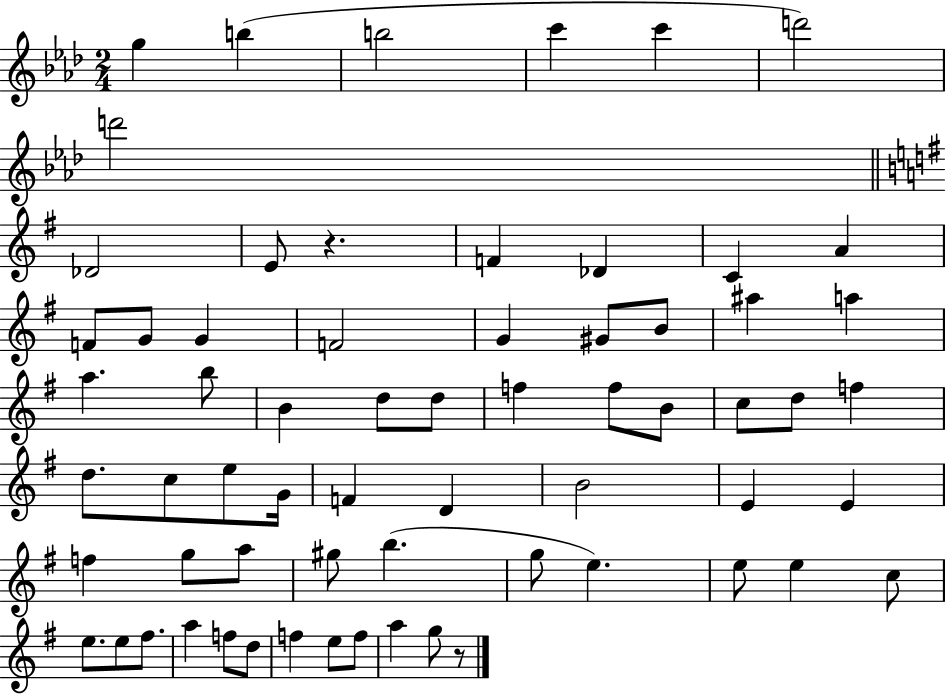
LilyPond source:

{
  \clef treble
  \numericTimeSignature
  \time 2/4
  \key aes \major
  g''4 b''4( | b''2 | c'''4 c'''4 | d'''2) | \break d'''2 | \bar "||" \break \key g \major des'2 | e'8 r4. | f'4 des'4 | c'4 a'4 | \break f'8 g'8 g'4 | f'2 | g'4 gis'8 b'8 | ais''4 a''4 | \break a''4. b''8 | b'4 d''8 d''8 | f''4 f''8 b'8 | c''8 d''8 f''4 | \break d''8. c''8 e''8 g'16 | f'4 d'4 | b'2 | e'4 e'4 | \break f''4 g''8 a''8 | gis''8 b''4.( | g''8 e''4.) | e''8 e''4 c''8 | \break e''8. e''8 fis''8. | a''4 f''8 d''8 | f''4 e''8 f''8 | a''4 g''8 r8 | \break \bar "|."
}